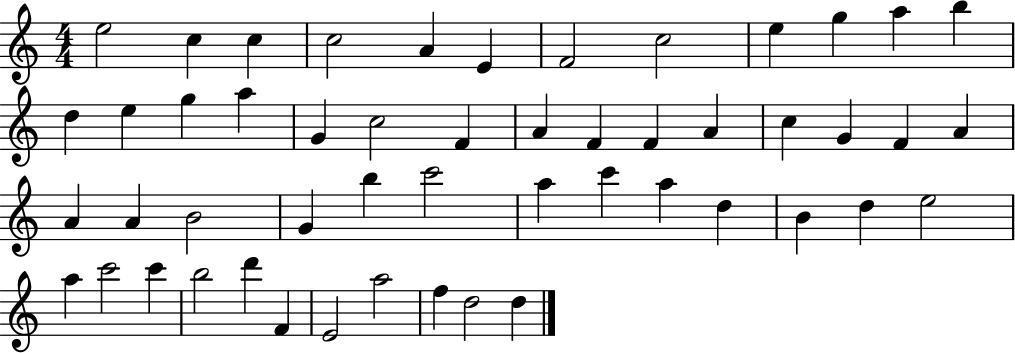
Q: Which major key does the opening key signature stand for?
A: C major